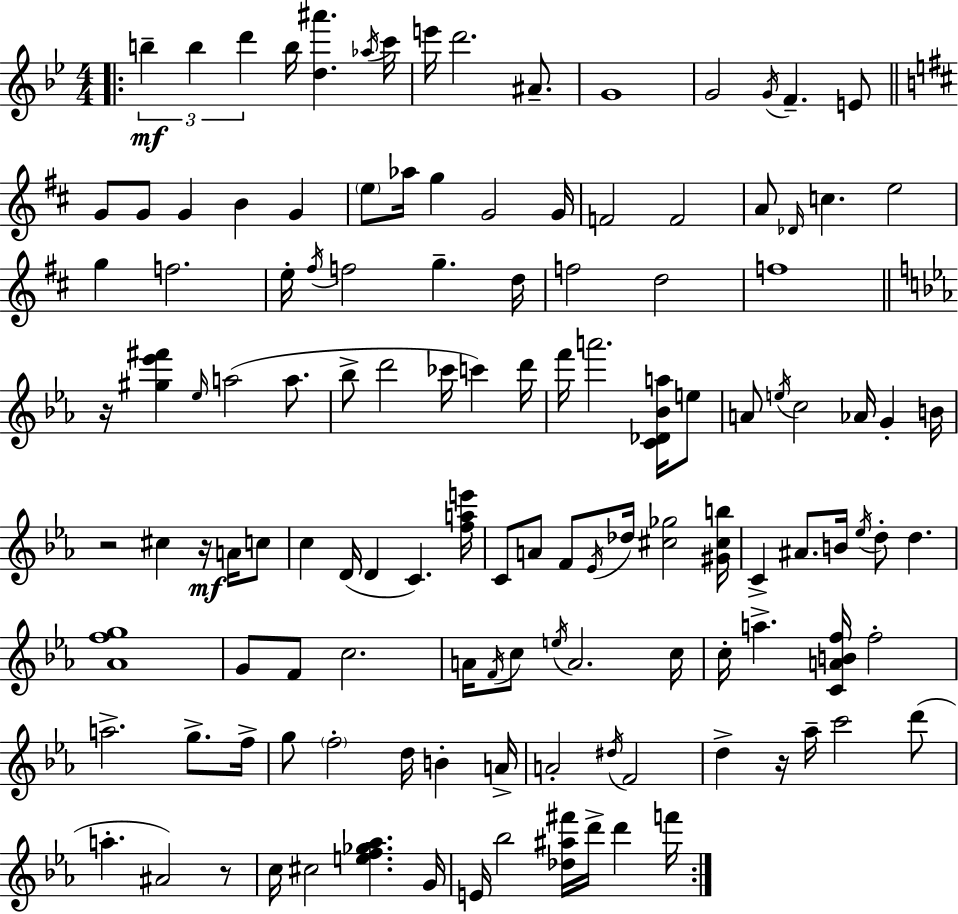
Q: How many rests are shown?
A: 5